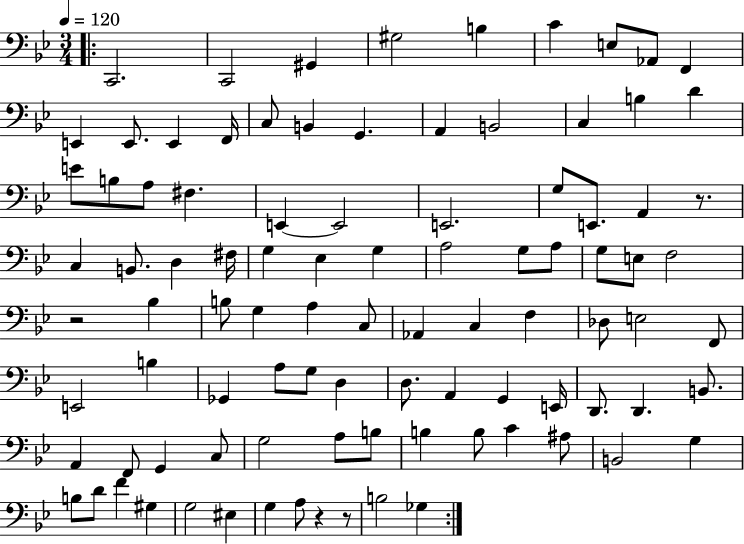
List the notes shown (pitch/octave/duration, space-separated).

C2/h. C2/h G#2/q G#3/h B3/q C4/q E3/e Ab2/e F2/q E2/q E2/e. E2/q F2/s C3/e B2/q G2/q. A2/q B2/h C3/q B3/q D4/q E4/e B3/e A3/e F#3/q. E2/q E2/h E2/h. G3/e E2/e. A2/q R/e. C3/q B2/e. D3/q F#3/s G3/q Eb3/q G3/q A3/h G3/e A3/e G3/e E3/e F3/h R/h Bb3/q B3/e G3/q A3/q C3/e Ab2/q C3/q F3/q Db3/e E3/h F2/e E2/h B3/q Gb2/q A3/e G3/e D3/q D3/e. A2/q G2/q E2/s D2/e. D2/q. B2/e. A2/q F2/e G2/q C3/e G3/h A3/e B3/e B3/q B3/e C4/q A#3/e B2/h G3/q B3/e D4/e F4/q G#3/q G3/h E#3/q G3/q A3/e R/q R/e B3/h Gb3/q